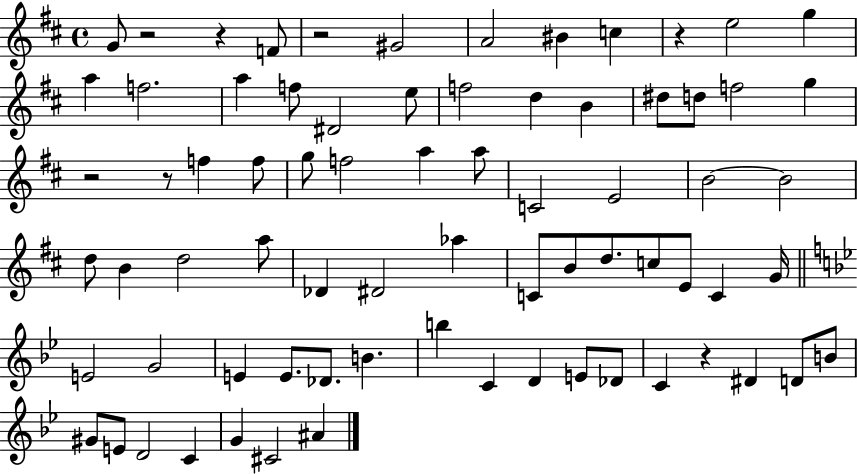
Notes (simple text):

G4/e R/h R/q F4/e R/h G#4/h A4/h B#4/q C5/q R/q E5/h G5/q A5/q F5/h. A5/q F5/e D#4/h E5/e F5/h D5/q B4/q D#5/e D5/e F5/h G5/q R/h R/e F5/q F5/e G5/e F5/h A5/q A5/e C4/h E4/h B4/h B4/h D5/e B4/q D5/h A5/e Db4/q D#4/h Ab5/q C4/e B4/e D5/e. C5/e E4/e C4/q G4/s E4/h G4/h E4/q E4/e. Db4/e. B4/q. B5/q C4/q D4/q E4/e Db4/e C4/q R/q D#4/q D4/e B4/e G#4/e E4/e D4/h C4/q G4/q C#4/h A#4/q